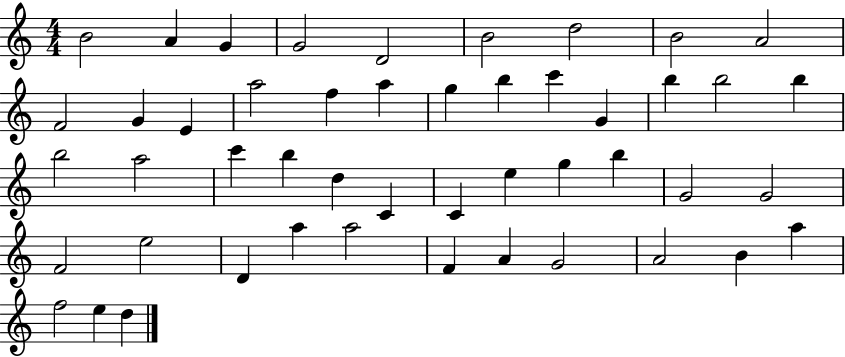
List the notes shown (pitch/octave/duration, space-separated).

B4/h A4/q G4/q G4/h D4/h B4/h D5/h B4/h A4/h F4/h G4/q E4/q A5/h F5/q A5/q G5/q B5/q C6/q G4/q B5/q B5/h B5/q B5/h A5/h C6/q B5/q D5/q C4/q C4/q E5/q G5/q B5/q G4/h G4/h F4/h E5/h D4/q A5/q A5/h F4/q A4/q G4/h A4/h B4/q A5/q F5/h E5/q D5/q